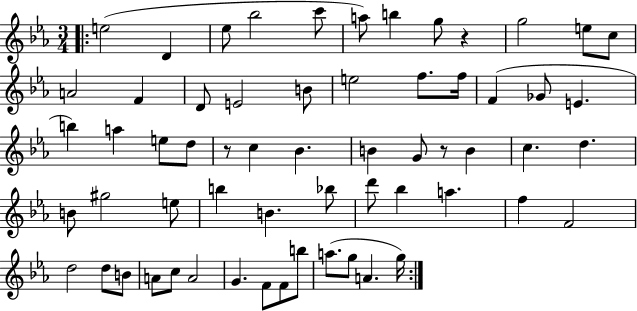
E5/h D4/q Eb5/e Bb5/h C6/e A5/e B5/q G5/e R/q G5/h E5/e C5/e A4/h F4/q D4/e E4/h B4/e E5/h F5/e. F5/s F4/q Gb4/e E4/q. B5/q A5/q E5/e D5/e R/e C5/q Bb4/q. B4/q G4/e R/e B4/q C5/q. D5/q. B4/e G#5/h E5/e B5/q B4/q. Bb5/e D6/e Bb5/q A5/q. F5/q F4/h D5/h D5/e B4/e A4/e C5/e A4/h G4/q. F4/e F4/e B5/e A5/e. G5/e A4/q. G5/s